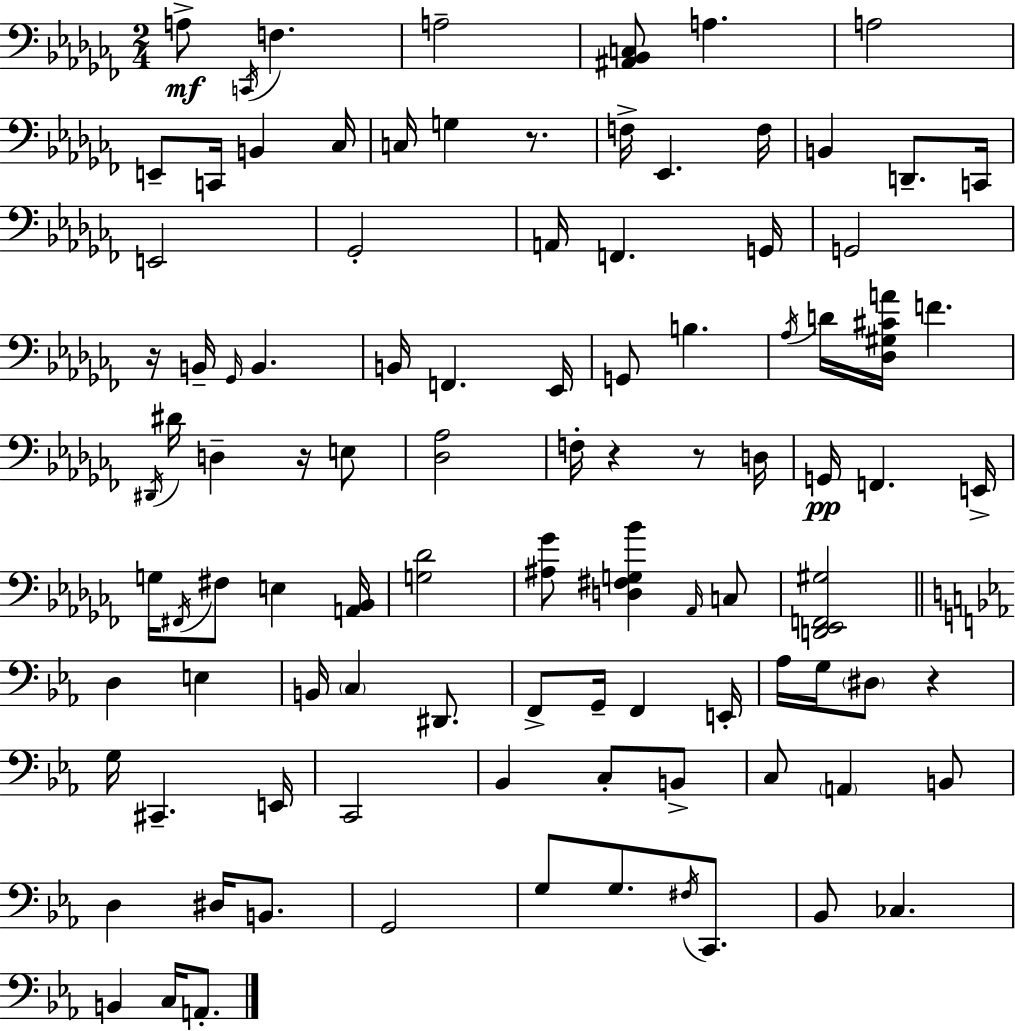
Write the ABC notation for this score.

X:1
T:
M:2/4
L:1/8
K:Abm clef=bass
!mf!!accent!=A, {/=C,,/2} =F,3 | !tenuto!=A,4 | [^A,,B,,=C,] =A,3 | =A,4 |
!tenuto!=E,, =C,,/2 =B,,2 _C,/2 | =C,/2 =G,2 z3/2 | !accent!=F,/2 E,,3 =F,/2 | =B,,2 !tenuto!=D,,3/2 =C,,/2 |
=E,,4 | .G,,4 | =A,,/2 =F,,3 =G,,/2 | =G,,4 |
z/2 !tenuto!=B,,/2 {G,,/2} =B,,3 | =B,,/2 =F,,3 E,,/2 | =G,, =B,3 | {/A,/2} =D/2 [_D,^G,^C=A]/2 =F3 |
{/^D,,/2} ^D/2 !tenuto!=D,2 z/2 =E, | [D,A,]4 | .=F,/2 z2 z =D,/2 | !pp!=G,,/2 =F,,3 !accent!=E,,/2 |
=G,/2 {/^F,,/2} ^F, =E,2 [=A,,B,,]/2 | [=G,D]4 | [^A,G] [=D,^F,=G,B]2 {_A,,/2} =C, | [=D,,E,,=F,,^G,]4 ||
K:Eb clef=bass
D,2 =E,2 | =B,,/2 C,2 ^D,,3/2 | !accent!F,, !tenuto!G,,/2 F,,2 .=E,,/2 | A,/2 G,/2 ^D, z2 |
G,/2 !tenuto!^C,,3 =E,,/2 | C,,4 | B,,2 .C, !accent!=B,, | C, =A,,2 =B,, |
D,2 ^D,/2 =B,,3/2 | G,,4 | G, G,3/2 {/^F,/2} C,,3/2 | B,, _C,3 |
=B,,2 C,/2 .=A,,3/2 |]